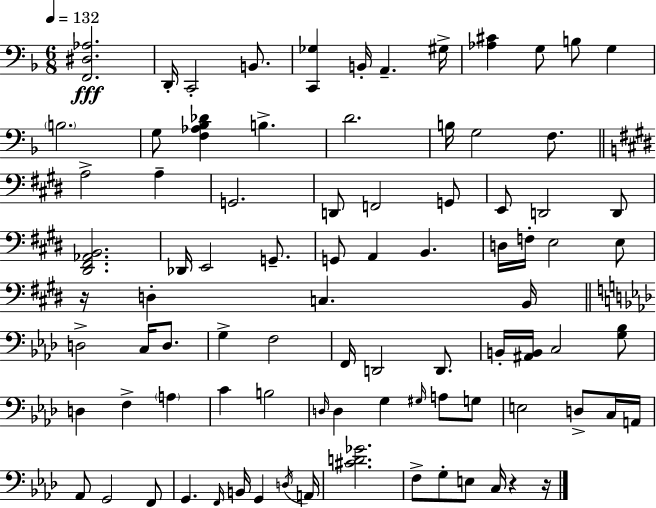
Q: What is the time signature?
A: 6/8